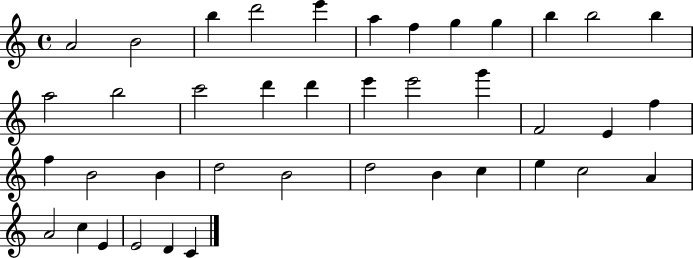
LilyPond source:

{
  \clef treble
  \time 4/4
  \defaultTimeSignature
  \key c \major
  a'2 b'2 | b''4 d'''2 e'''4 | a''4 f''4 g''4 g''4 | b''4 b''2 b''4 | \break a''2 b''2 | c'''2 d'''4 d'''4 | e'''4 e'''2 g'''4 | f'2 e'4 f''4 | \break f''4 b'2 b'4 | d''2 b'2 | d''2 b'4 c''4 | e''4 c''2 a'4 | \break a'2 c''4 e'4 | e'2 d'4 c'4 | \bar "|."
}